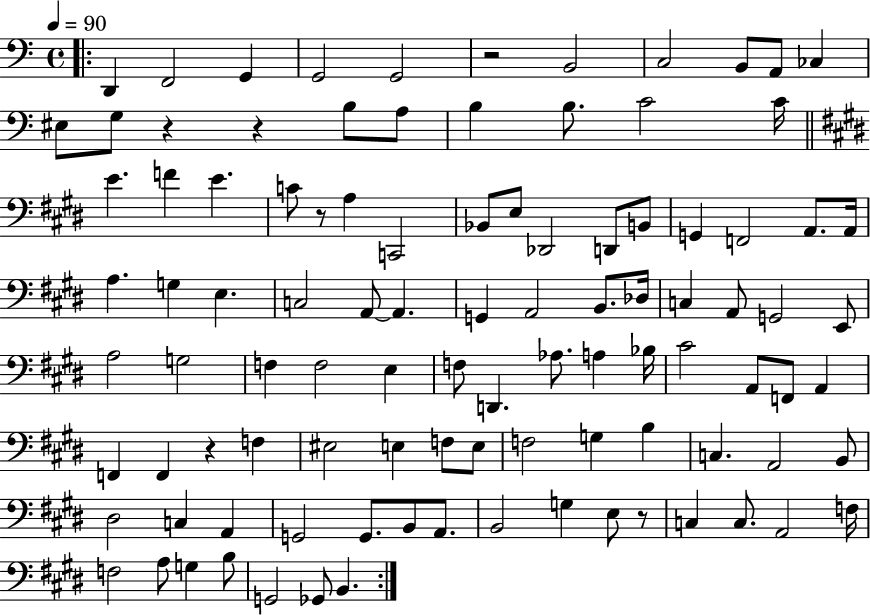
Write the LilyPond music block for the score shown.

{
  \clef bass
  \time 4/4
  \defaultTimeSignature
  \key c \major
  \tempo 4 = 90
  \repeat volta 2 { \bar ".|:" d,4 f,2 g,4 | g,2 g,2 | r2 b,2 | c2 b,8 a,8 ces4 | \break eis8 g8 r4 r4 b8 a8 | b4 b8. c'2 c'16 | \bar "||" \break \key e \major e'4. f'4 e'4. | c'8 r8 a4 c,2 | bes,8 e8 des,2 d,8 b,8 | g,4 f,2 a,8. a,16 | \break a4. g4 e4. | c2 a,8~ a,4. | g,4 a,2 b,8. des16 | c4 a,8 g,2 e,8 | \break a2 g2 | f4 f2 e4 | f8 d,4. aes8. a4 bes16 | cis'2 a,8 f,8 a,4 | \break f,4 f,4 r4 f4 | eis2 e4 f8 e8 | f2 g4 b4 | c4. a,2 b,8 | \break dis2 c4 a,4 | g,2 g,8. b,8 a,8. | b,2 g4 e8 r8 | c4 c8. a,2 f16 | \break f2 a8 g4 b8 | g,2 ges,8 b,4. | }
}